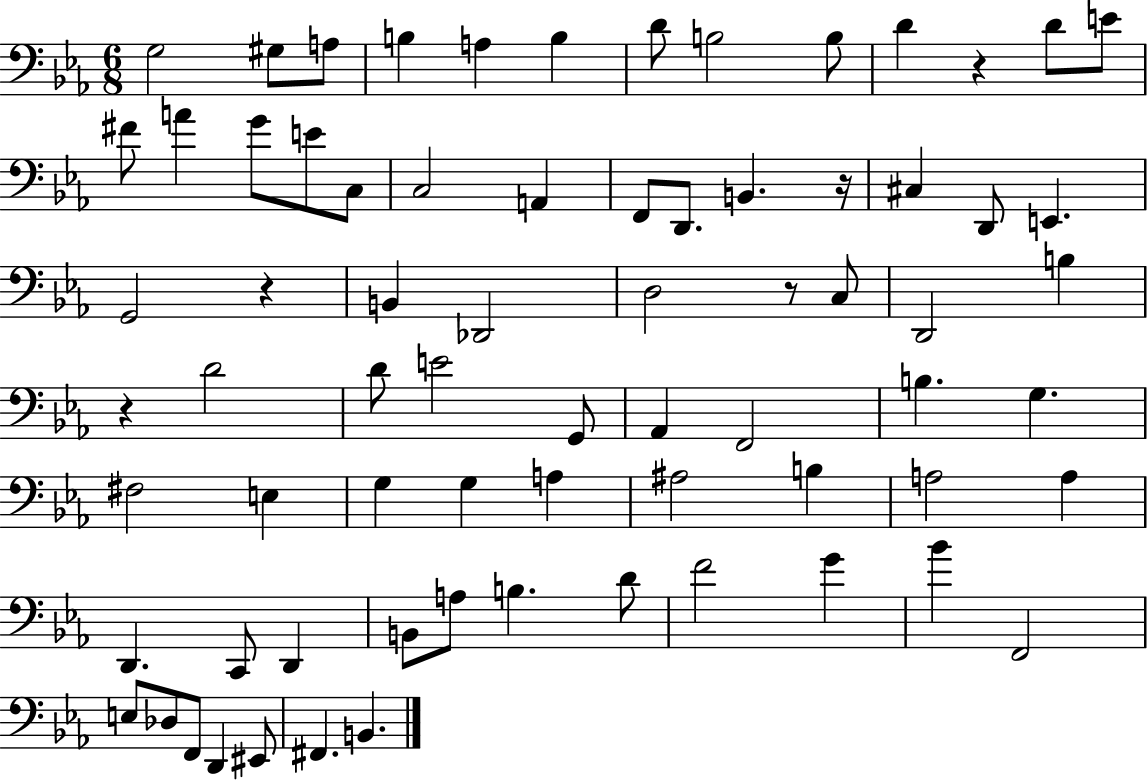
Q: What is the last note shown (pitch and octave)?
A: B2